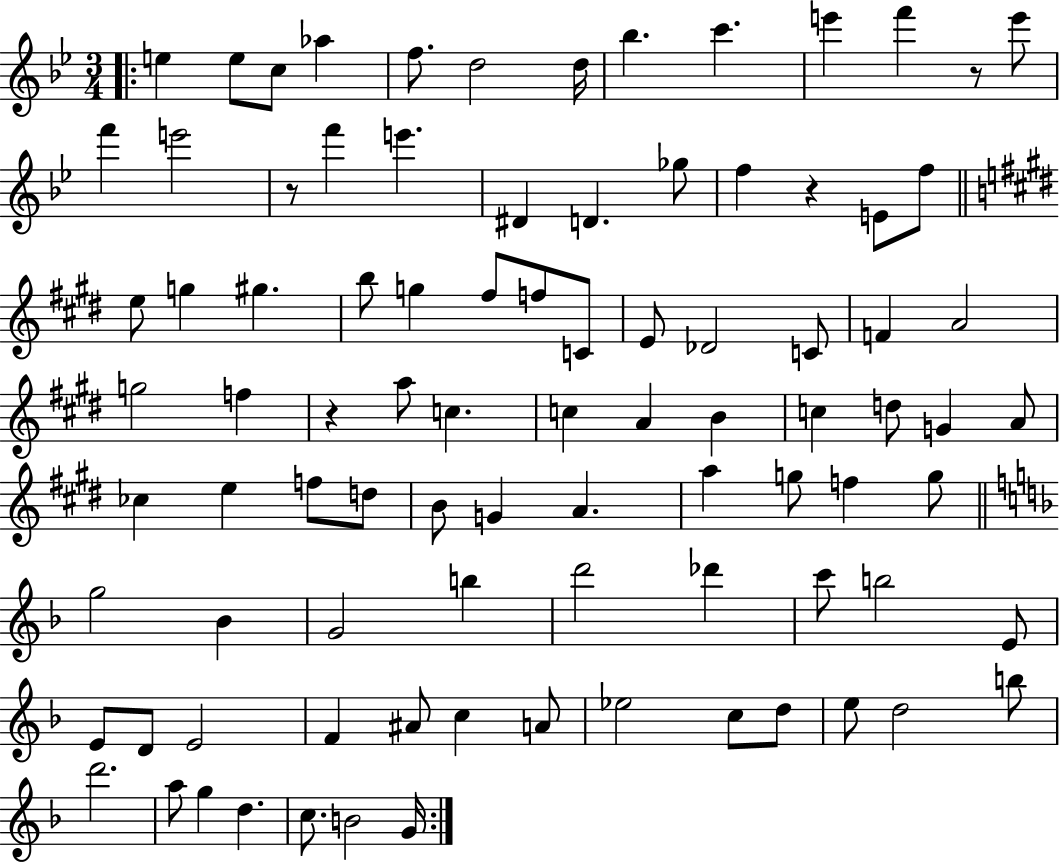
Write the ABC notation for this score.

X:1
T:
M:3/4
L:1/8
K:Bb
|: =e2 =e c _a2 | f3/2 d4 d/2 | b3 c'3 | =e'2 f'2 z =e' |
f'2 =e'4 | z f'2 =e'3 | ^D2 =D3 _g | f2 z2 =E f ||
K:E
e =g2 ^g3 | b =g2 f =f =C | E _D4 =C | =F2 A4 |
=g4 =f2 | z2 a =c3 | =c2 A2 B2 | =c2 =d =G2 A |
_c2 e2 =f =d | B =G2 A3 | a2 =g =f2 =g ||
K:Dm
g4 B2 | G4 =b2 | d'4 _d'2 | c' =b4 E |
E D E4 | F2 ^A c2 =A | _e4 c d | e d4 =b |
d'6 | a g2 d3 | c3/2 =B4 G/2 :|